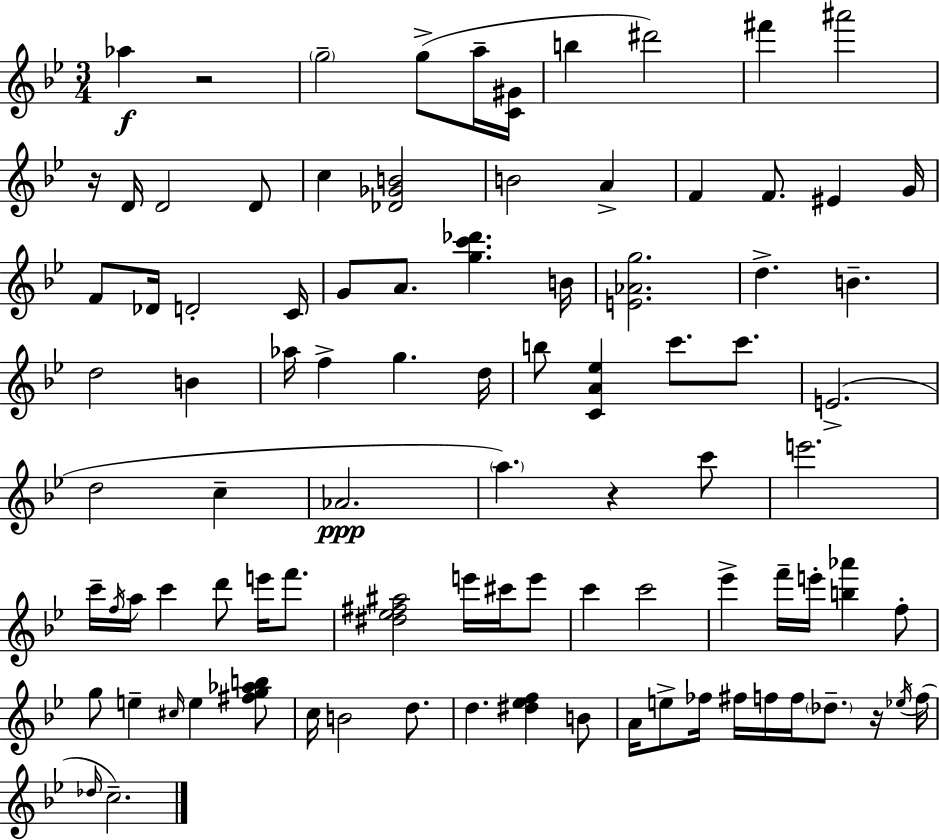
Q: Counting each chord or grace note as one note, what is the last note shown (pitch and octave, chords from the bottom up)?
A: C5